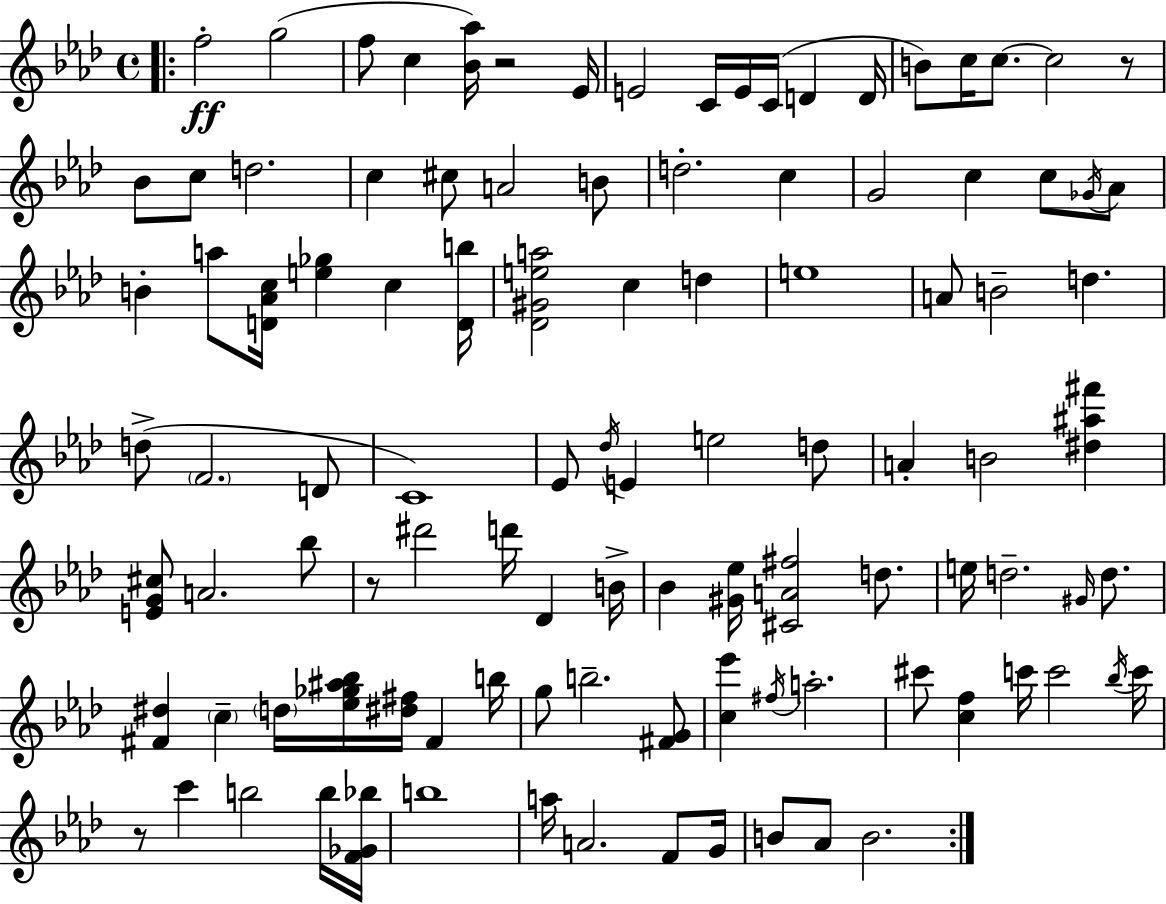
X:1
T:
M:C
L:1/8
K:Fm
|: !ff!.f4 (g4 | f c2 [Ba]/2) z4 E/2 | =E4 C/2 =E/2 (C/2 =D2 =D/2 | =B) c/2 c3/2- c4 z |
B c =d6 | c2 ^c =A4 =B | .=d6 c2 | G4 c2 c {/_G/2} A |
.=B2 =a [=D_Ac]/2 [=e_g]2 c2 [=D=b]/2 | [D^G=e=a]4 c2 =d2 | =e8 | =A !tenuto!=B4 =d3 |
(!accent!=d F6 =D | C8) | E {/d/2} =E2 =e4 =d | .=A2 =B4 [^d^a^f']2 |
[=EG^c] =A6 b | z ^d'4 =d'/2 _D2 !accent!=B/2 | B2 [^Ge]/2 [^C=A^f]4 =d3/2 | =e/2 !tenuto!=d6 {^G/2} =d3/2 |
[^F^d]2 !tenuto!c2 =d/2 [e_g^ab]/2 [^d^f]/2 ^F2 =b/2 | g !tenuto!=b6 [^FG] | [ce']2 {/^f/2} .=a6 | ^c' [=cf]2 =c'/2 =c'4 {/b/2} =c'/2 |
z c'2 =b4 =b/2 [F_G_b]/2 | =b8 | =a/2 =A6 F G/2 | =B A =B6 :|